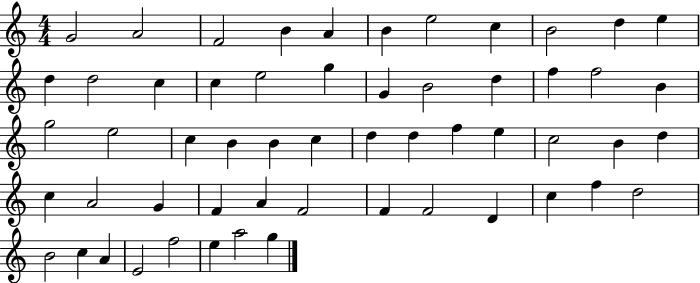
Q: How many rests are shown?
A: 0